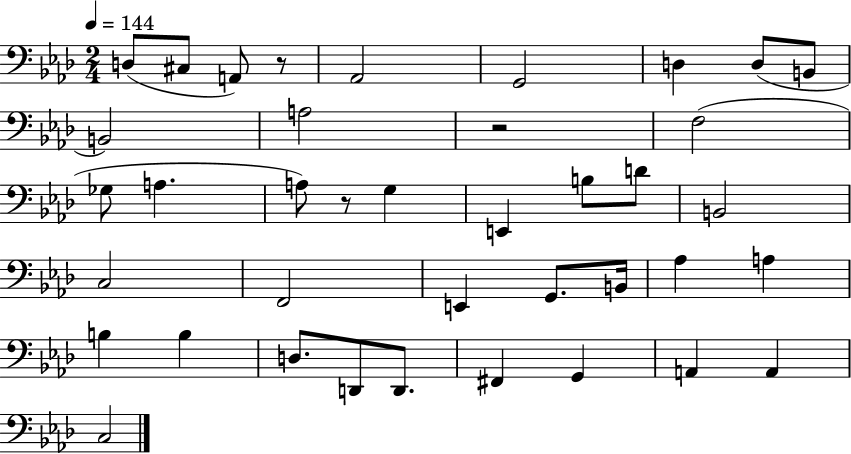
D3/e C#3/e A2/e R/e Ab2/h G2/h D3/q D3/e B2/e B2/h A3/h R/h F3/h Gb3/e A3/q. A3/e R/e G3/q E2/q B3/e D4/e B2/h C3/h F2/h E2/q G2/e. B2/s Ab3/q A3/q B3/q B3/q D3/e. D2/e D2/e. F#2/q G2/q A2/q A2/q C3/h